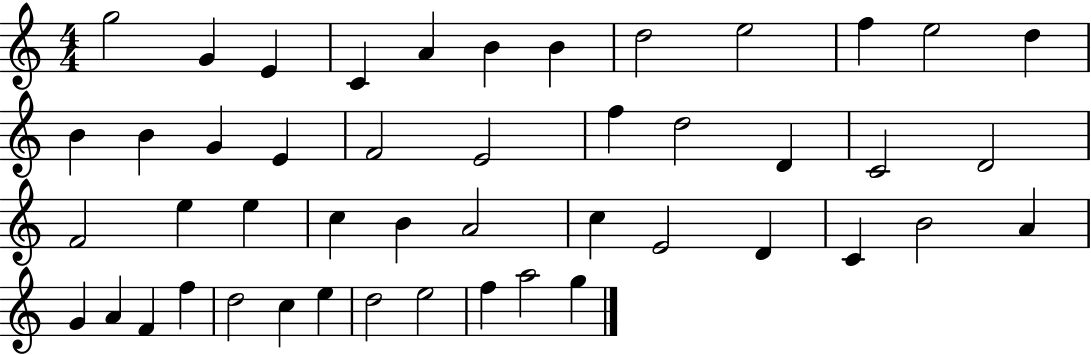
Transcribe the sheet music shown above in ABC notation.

X:1
T:
M:4/4
L:1/8
K:C
g4 G2 E2 | C2 A2 B2 B2 | d4 e4 | f2 e4 d2 |
B2 B2 G2 E2 | F4 E4 | f2 d4 D2 | C4 D4 |
F4 e2 e2 | c2 B2 A4 | c2 E4 D2 | C2 B4 A2 |
G2 A2 F2 f2 | d4 c2 e2 | d4 e4 | f2 a4 g2 |]